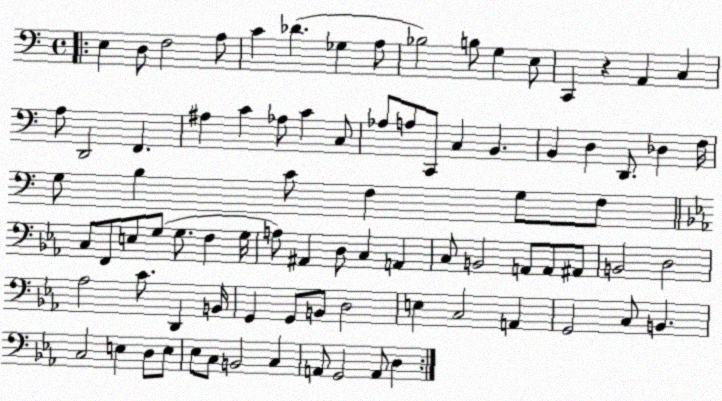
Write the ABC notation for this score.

X:1
T:
M:C
L:1/8
K:C clef=bass
|: E,2 D, F,4 A, | C2 (_D3 _G,2 A, | _B,4) =B, G,2 E, | C,,2 z2 A,,2 C,2 |
A, D,,4 F,,3 | ^A,2 C2 _A, C2 C, | _A, =A, C,, C,2 B,,3 | B,,2 D,2 D,,3/2 _D,2 F,/2 |
G, B,2 C F,2 G, F, ||
K:Eb clef=bass
C, F,, =E, (G, G,3/2 F,2 G,/2 | =A,) ^A,,2 D, C,2 =A,,2 | C, =B,,4 =A,, =A,, ^A,, | =B,,4 D,4 |
A,4 C3/2 D,,2 =B,,/2 | G,,2 G,, =B,, D,4 | =E,2 C,4 =A,,2 | G,,4 C, =B,,3 |
C,4 =E,2 D, =E, | E, C, =B,,4 C,2 | =A,, G,,4 =A,, D,2 :|